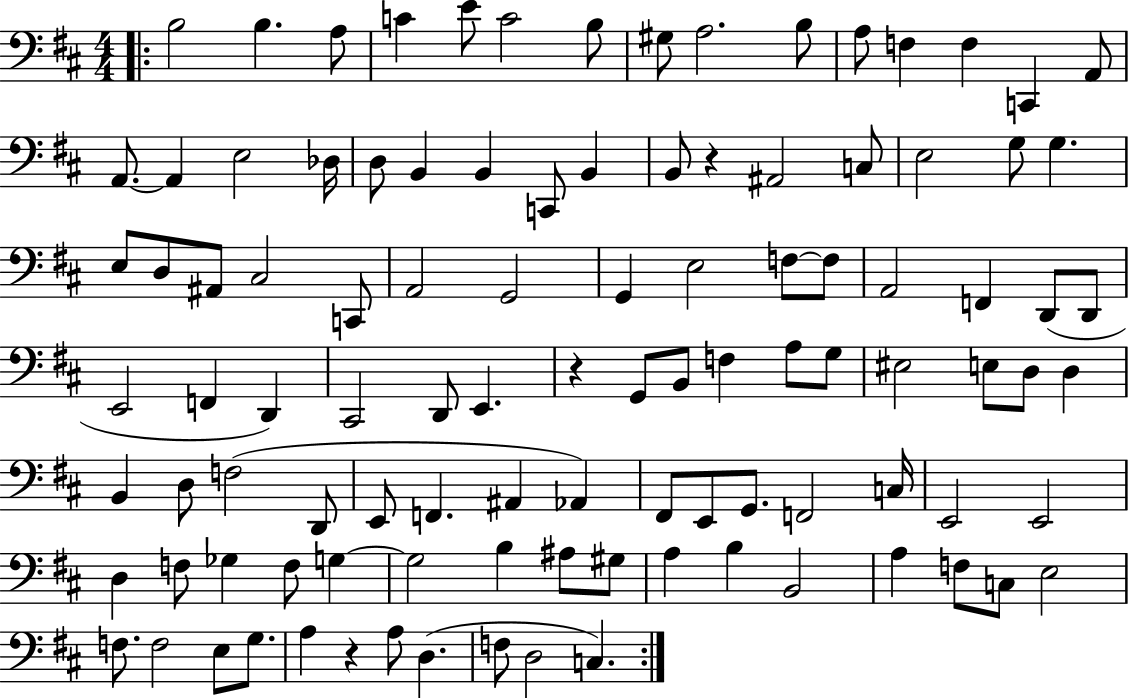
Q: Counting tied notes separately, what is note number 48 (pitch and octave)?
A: D2